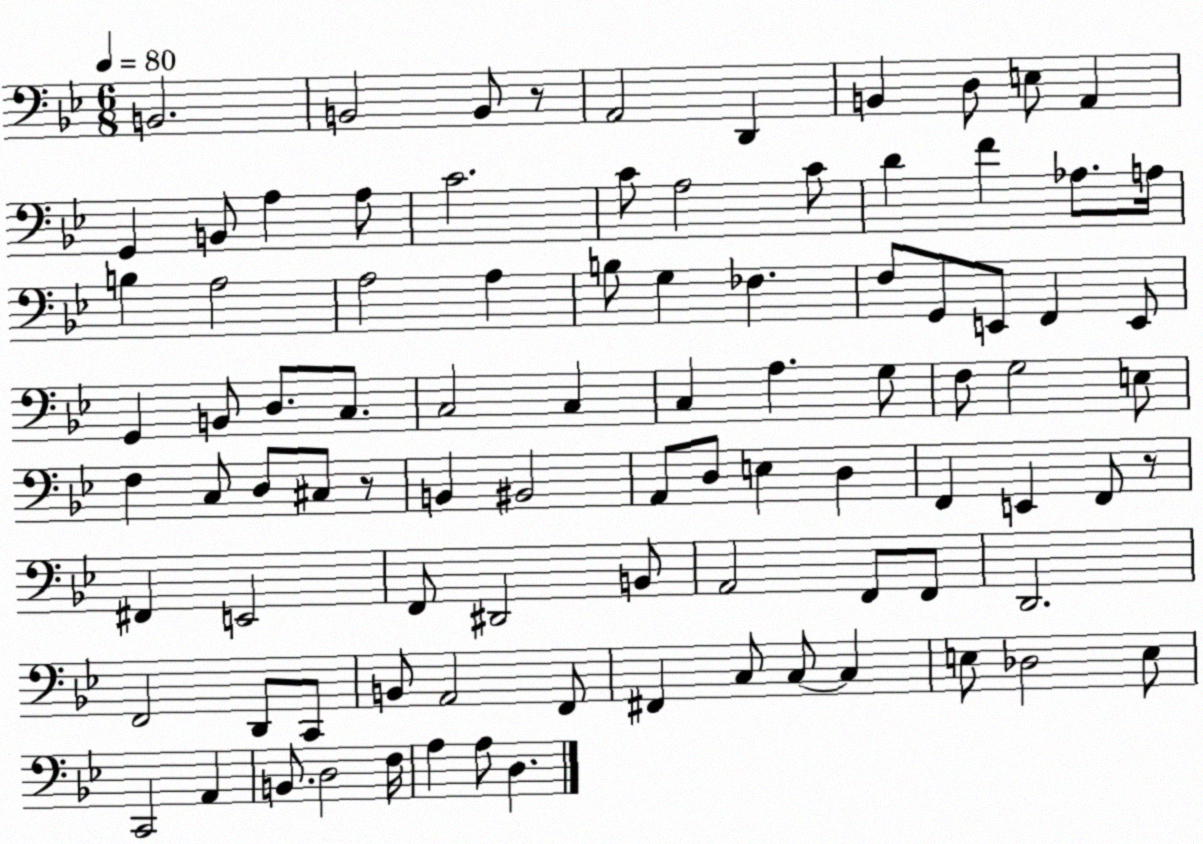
X:1
T:
M:6/8
L:1/8
Q:1/4=80
K:Bb clef=bass
=B,,6 | =B,,4 =B,, z | A,,4 D,,2 | =B,,2 D, =E, A,,2 |
G,,2 =B,, A,2 A, | C6 | C A,4 C | D2 F2 _A,3/2 =A,/2 |
=B,2 A,4 | A,4 A,2 | =B, G,2 _F,3 | F, G,, =E,, F,,2 =E,, |
G,,2 =B,, D,3/2 C,3/2 | C,4 C,2 | C,2 A,3 G, | F, G,4 =E, |
F,2 C, D, ^C, z | =B,,2 ^B,,4 | A,, D, =E,2 D,2 | F,,2 =E,,2 F,, z |
^F,,2 =E,,4 | F,, ^D,,4 =B,, | A,,4 F,, F,, | D,,6 |
F,,4 D,, C,, | =B,, A,,4 F,, | ^F,,2 C, C,- C,2 | =E, _D,4 =E, |
C,,4 A,,2 | =B,,3/2 D,4 F,/2 | A,2 A, D,3 |]